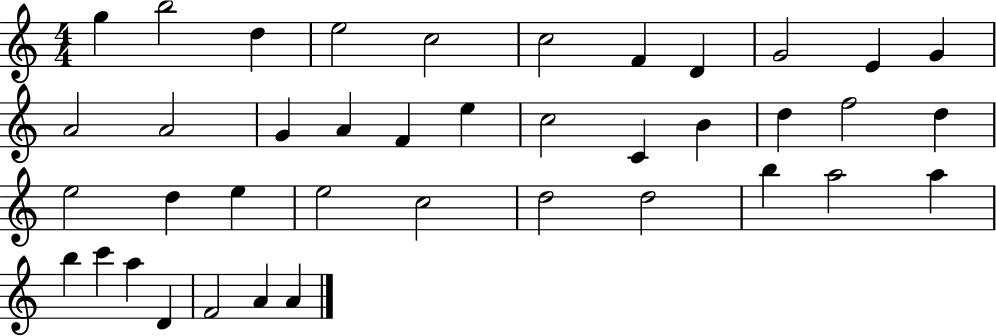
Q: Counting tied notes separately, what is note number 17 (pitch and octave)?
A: E5